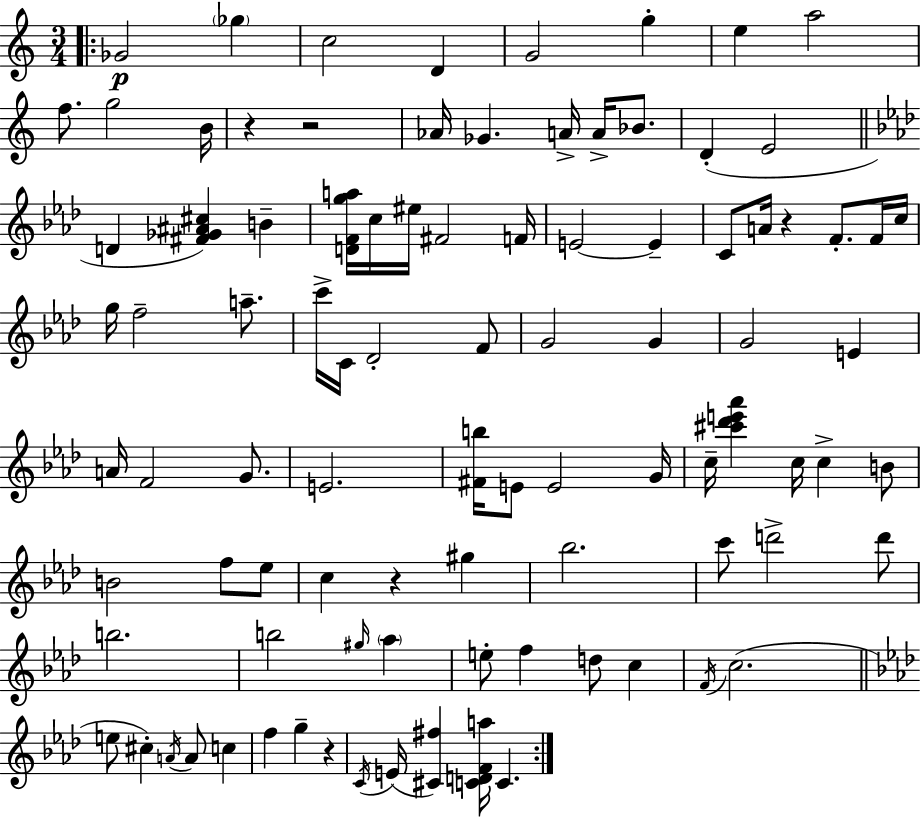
Gb4/h Gb5/q C5/h D4/q G4/h G5/q E5/q A5/h F5/e. G5/h B4/s R/q R/h Ab4/s Gb4/q. A4/s A4/s Bb4/e. D4/q E4/h D4/q [F#4,Gb4,A#4,C#5]/q B4/q [D4,F4,G5,A5]/s C5/s E#5/s F#4/h F4/s E4/h E4/q C4/e A4/s R/q F4/e. F4/s C5/s G5/s F5/h A5/e. C6/s C4/s Db4/h F4/e G4/h G4/q G4/h E4/q A4/s F4/h G4/e. E4/h. [F#4,B5]/s E4/e E4/h G4/s C5/s [C#6,Db6,E6,Ab6]/q C5/s C5/q B4/e B4/h F5/e Eb5/e C5/q R/q G#5/q Bb5/h. C6/e D6/h D6/e B5/h. B5/h {G#5/s} Ab5/q E5/e F5/q D5/e C5/q {F4/s} C5/h. E5/e C#5/q {A4/s} A4/e C5/q F5/q G5/q R/q {C4/s} E4/s [C#4,F#5]/q [C4,D4,F4,A5]/s C4/q.